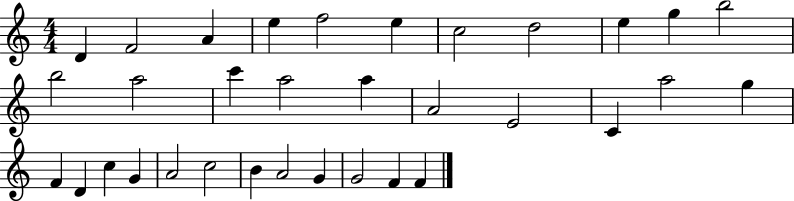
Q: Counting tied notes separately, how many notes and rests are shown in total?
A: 33